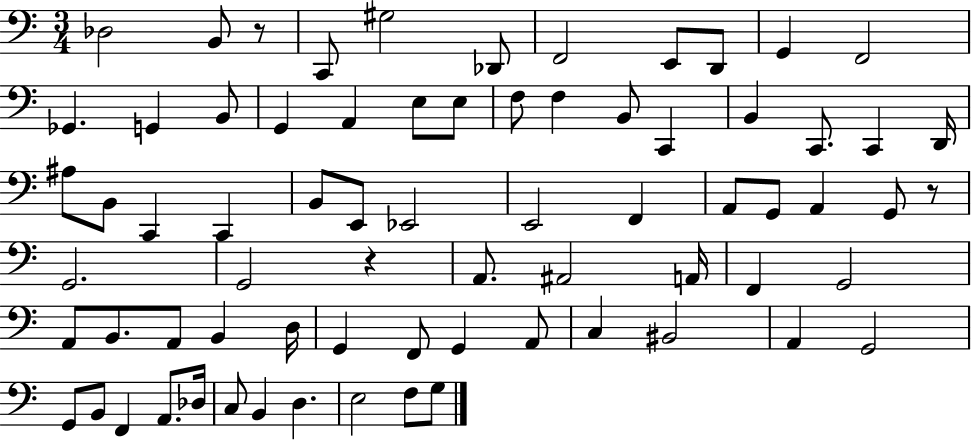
Db3/h B2/e R/e C2/e G#3/h Db2/e F2/h E2/e D2/e G2/q F2/h Gb2/q. G2/q B2/e G2/q A2/q E3/e E3/e F3/e F3/q B2/e C2/q B2/q C2/e. C2/q D2/s A#3/e B2/e C2/q C2/q B2/e E2/e Eb2/h E2/h F2/q A2/e G2/e A2/q G2/e R/e G2/h. G2/h R/q A2/e. A#2/h A2/s F2/q G2/h A2/e B2/e. A2/e B2/q D3/s G2/q F2/e G2/q A2/e C3/q B#2/h A2/q G2/h G2/e B2/e F2/q A2/e. Db3/s C3/e B2/q D3/q. E3/h F3/e G3/e